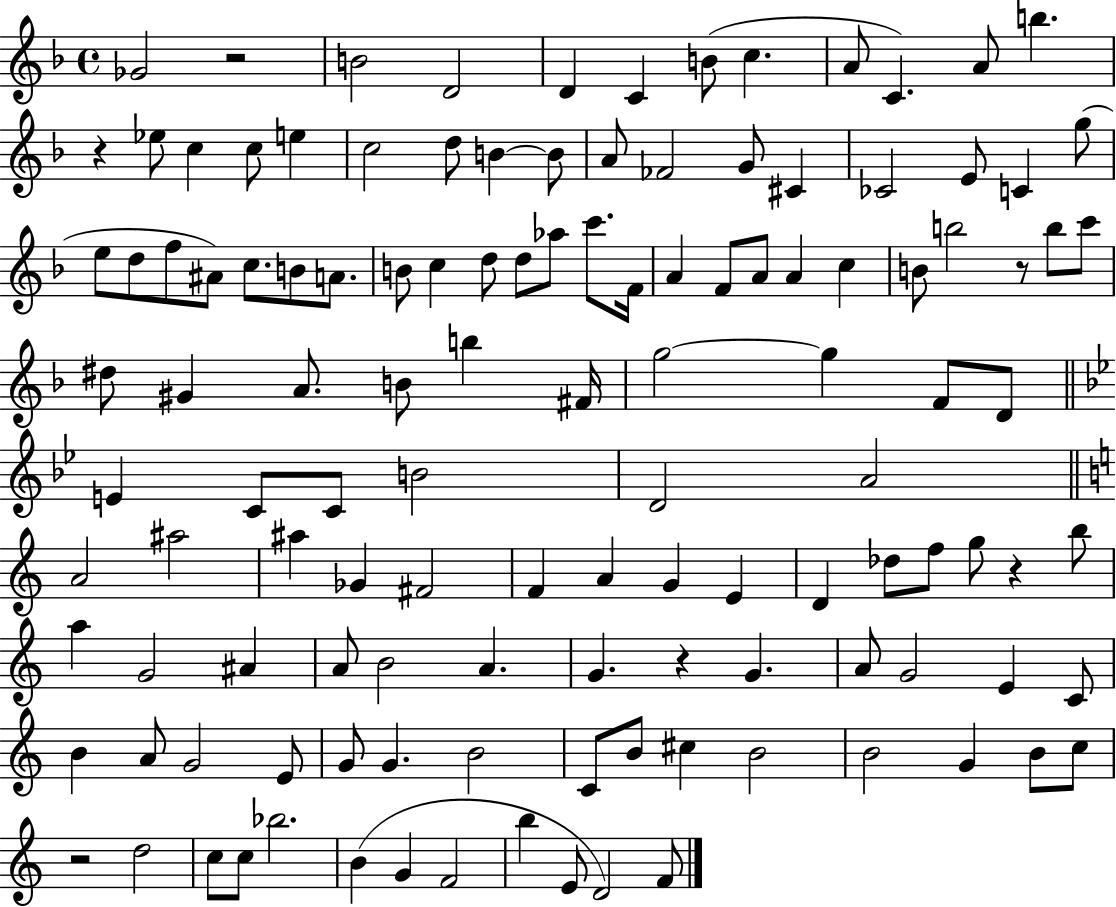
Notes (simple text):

Gb4/h R/h B4/h D4/h D4/q C4/q B4/e C5/q. A4/e C4/q. A4/e B5/q. R/q Eb5/e C5/q C5/e E5/q C5/h D5/e B4/q B4/e A4/e Fb4/h G4/e C#4/q Cb4/h E4/e C4/q G5/e E5/e D5/e F5/e A#4/e C5/e. B4/e A4/e. B4/e C5/q D5/e D5/e Ab5/e C6/e. F4/s A4/q F4/e A4/e A4/q C5/q B4/e B5/h R/e B5/e C6/e D#5/e G#4/q A4/e. B4/e B5/q F#4/s G5/h G5/q F4/e D4/e E4/q C4/e C4/e B4/h D4/h A4/h A4/h A#5/h A#5/q Gb4/q F#4/h F4/q A4/q G4/q E4/q D4/q Db5/e F5/e G5/e R/q B5/e A5/q G4/h A#4/q A4/e B4/h A4/q. G4/q. R/q G4/q. A4/e G4/h E4/q C4/e B4/q A4/e G4/h E4/e G4/e G4/q. B4/h C4/e B4/e C#5/q B4/h B4/h G4/q B4/e C5/e R/h D5/h C5/e C5/e Bb5/h. B4/q G4/q F4/h B5/q E4/e D4/h F4/e